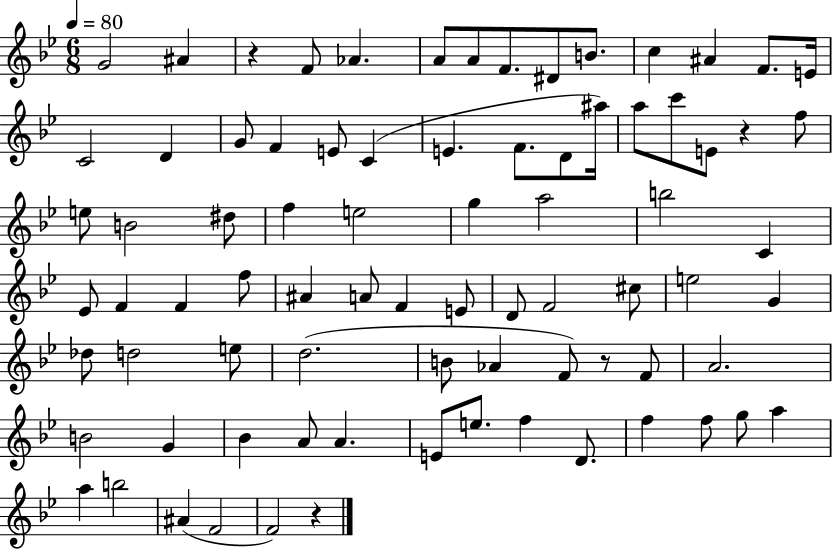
X:1
T:
M:6/8
L:1/8
Q:1/4=80
K:Bb
G4 ^A2 | z2 F _A3 | A A F3/2 ^D =B3/2 | c2 ^A2 F3/2 =E/2 |
C4 D2 | G F2 =E (C2 | =E3 F3/2 D ^a/2) | a c' =E z2 f |
=e =B4 ^d | f2 =e4 | g2 a4 | =b4 C2 |
E F2 F2 f | ^A2 =A F2 =E | D F4 ^c | =e4 G2 |
_d =d4 =e | (d6 | =B _A2 F) z F | A6 |
=B4 G2 | B2 A A3 | =E =e3/2 f2 D3/2 | f2 f g a2 |
a2 =b4 | (^A2 F4 | F4) z2 |]